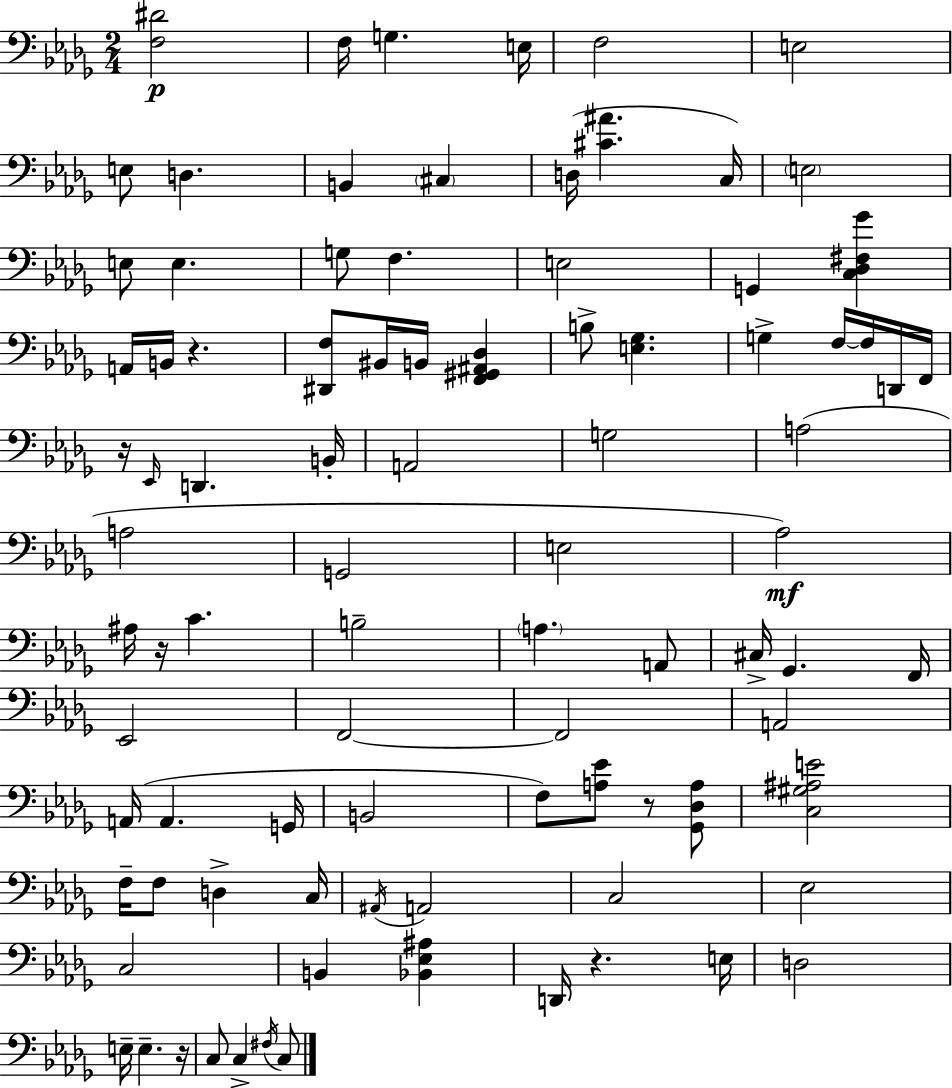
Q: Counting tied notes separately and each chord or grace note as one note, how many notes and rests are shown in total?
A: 90